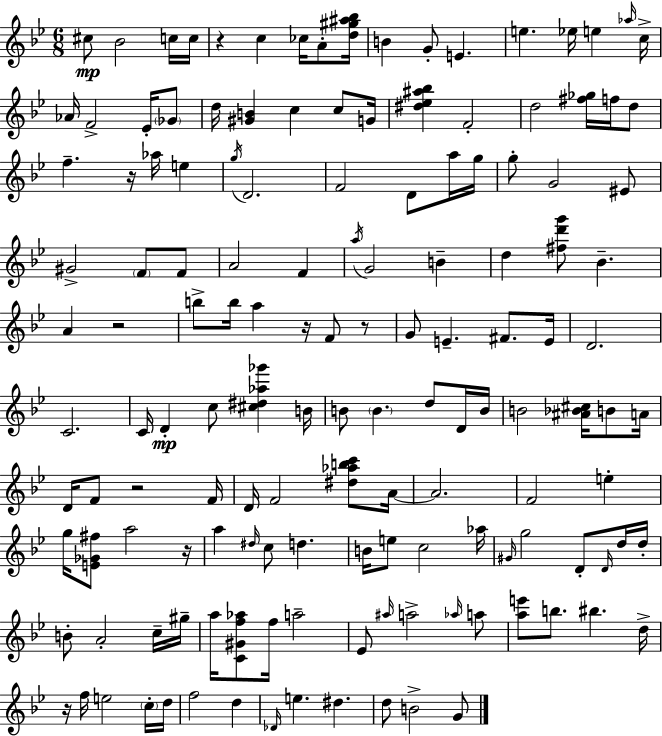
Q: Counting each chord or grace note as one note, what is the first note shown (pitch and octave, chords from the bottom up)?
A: C#5